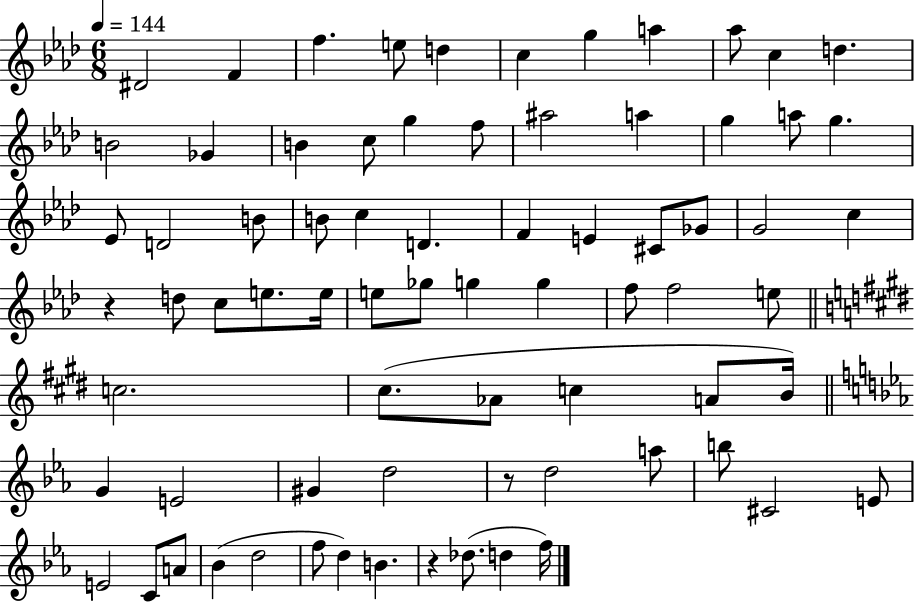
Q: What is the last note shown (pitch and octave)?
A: F5